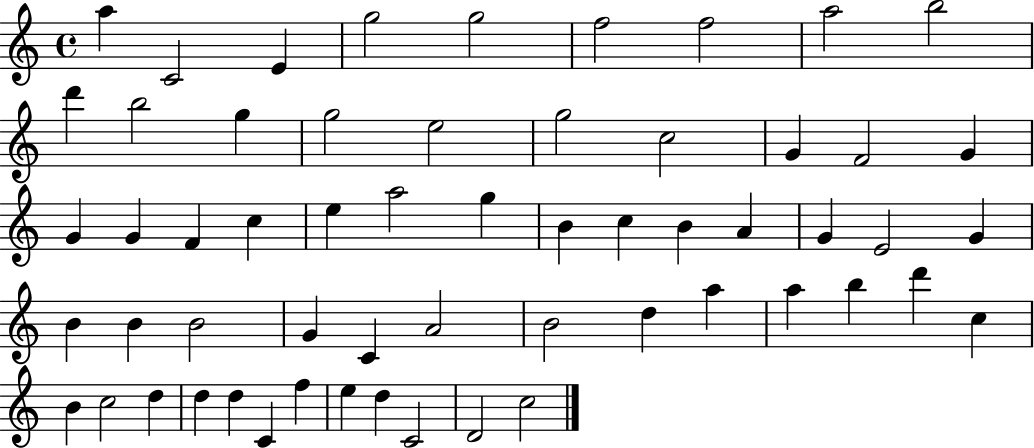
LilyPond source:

{
  \clef treble
  \time 4/4
  \defaultTimeSignature
  \key c \major
  a''4 c'2 e'4 | g''2 g''2 | f''2 f''2 | a''2 b''2 | \break d'''4 b''2 g''4 | g''2 e''2 | g''2 c''2 | g'4 f'2 g'4 | \break g'4 g'4 f'4 c''4 | e''4 a''2 g''4 | b'4 c''4 b'4 a'4 | g'4 e'2 g'4 | \break b'4 b'4 b'2 | g'4 c'4 a'2 | b'2 d''4 a''4 | a''4 b''4 d'''4 c''4 | \break b'4 c''2 d''4 | d''4 d''4 c'4 f''4 | e''4 d''4 c'2 | d'2 c''2 | \break \bar "|."
}